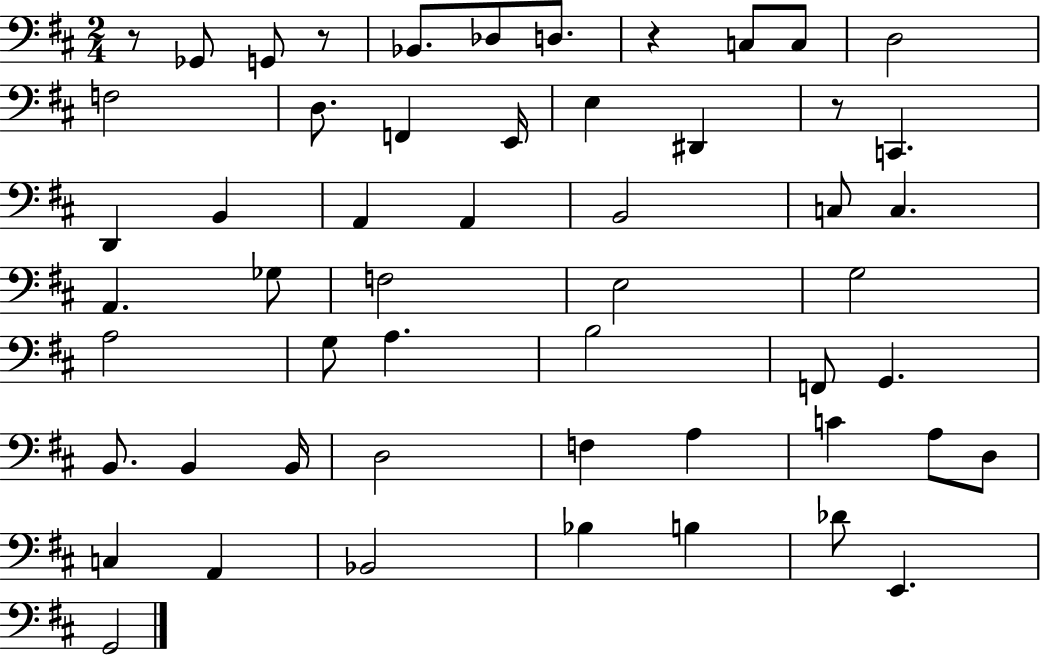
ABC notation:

X:1
T:
M:2/4
L:1/8
K:D clef=bass
z _G,, =G,, z | _B,,3/2 _D, =D,3/2 | z2 =C, =C, | D,4 |
=F,4 | D,3/2 =F,,2 E,,/2 | E,2 ^D,,2 | z =C,,3 |
D,,2 B,,2 | A,,2 A,,2 | B,,4 | =C, =C,3 |
A,,3 _G, | =F,4 | E,4 | G,4 |
A,4 | G, A,3 | B,4 | =F,, G,,3 |
B,,3/2 B,,2 B,,/2 | D,4 | =F,2 A,2 | =C2 A, D, |
=C,2 A,,2 | _B,,4 | _B,2 =B,2 | _D E,,3 |
G,,4 |]